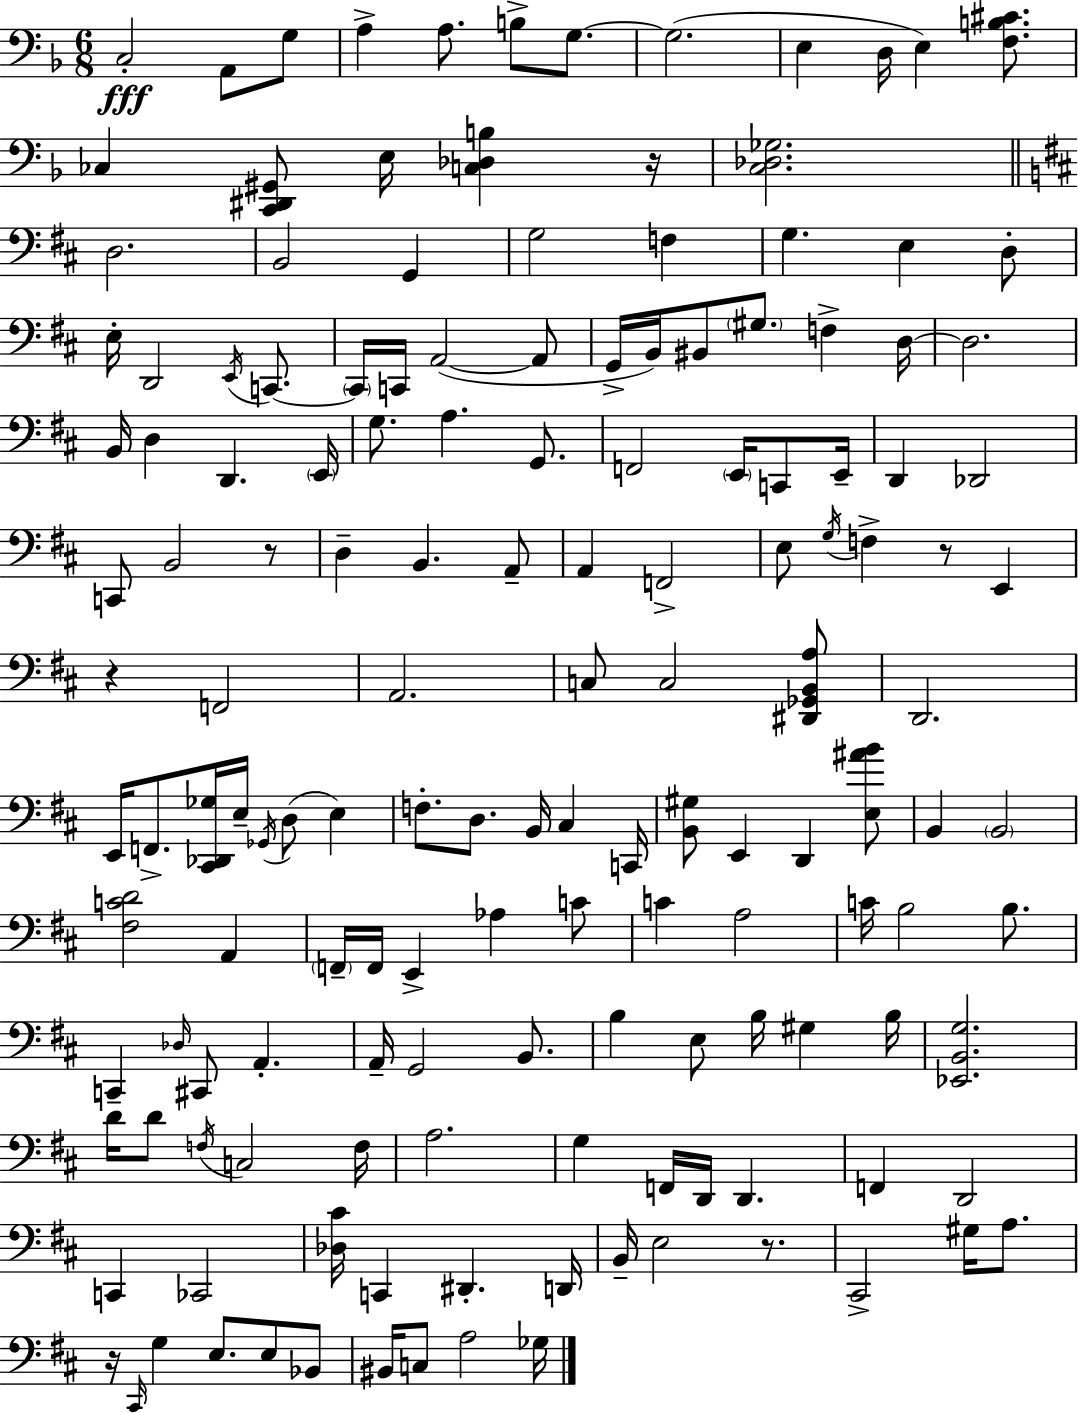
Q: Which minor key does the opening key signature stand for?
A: D minor